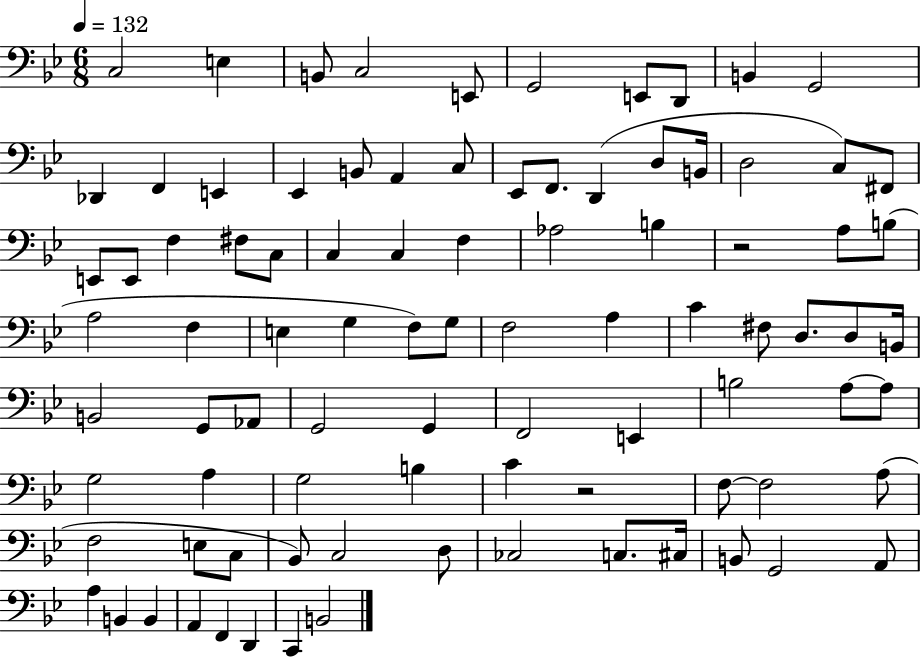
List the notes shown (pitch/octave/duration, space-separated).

C3/h E3/q B2/e C3/h E2/e G2/h E2/e D2/e B2/q G2/h Db2/q F2/q E2/q Eb2/q B2/e A2/q C3/e Eb2/e F2/e. D2/q D3/e B2/s D3/h C3/e F#2/e E2/e E2/e F3/q F#3/e C3/e C3/q C3/q F3/q Ab3/h B3/q R/h A3/e B3/e A3/h F3/q E3/q G3/q F3/e G3/e F3/h A3/q C4/q F#3/e D3/e. D3/e B2/s B2/h G2/e Ab2/e G2/h G2/q F2/h E2/q B3/h A3/e A3/e G3/h A3/q G3/h B3/q C4/q R/h F3/e F3/h A3/e F3/h E3/e C3/e Bb2/e C3/h D3/e Cb3/h C3/e. C#3/s B2/e G2/h A2/e A3/q B2/q B2/q A2/q F2/q D2/q C2/q B2/h